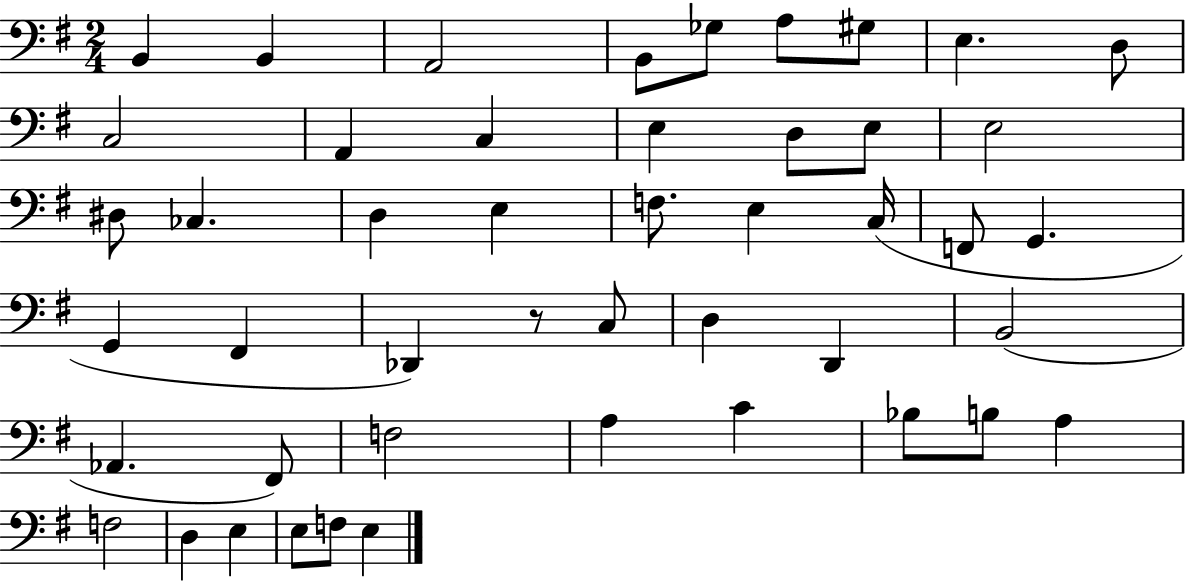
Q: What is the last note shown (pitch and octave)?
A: E3